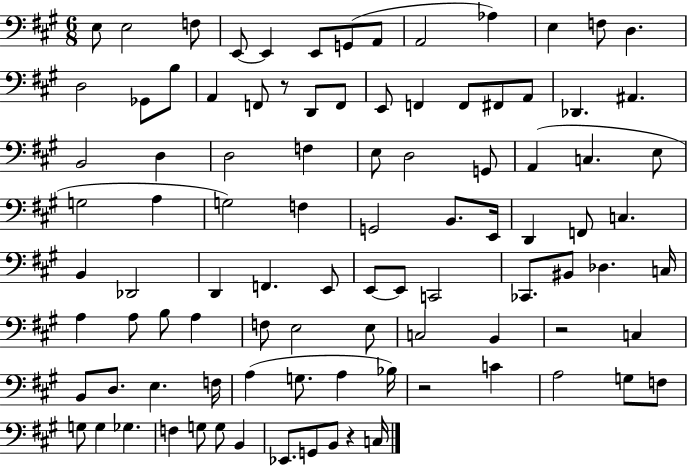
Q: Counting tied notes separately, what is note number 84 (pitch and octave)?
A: Gb3